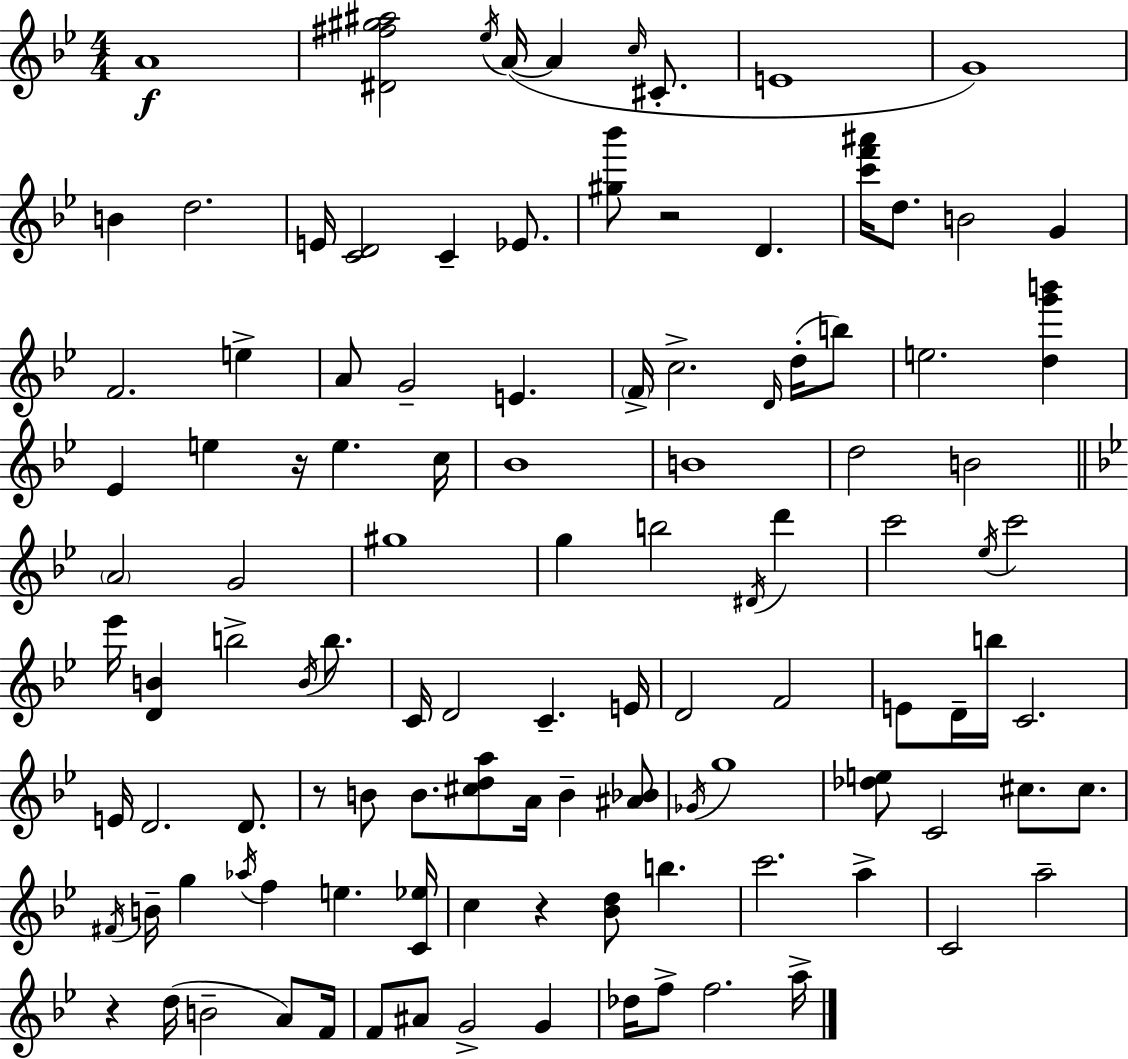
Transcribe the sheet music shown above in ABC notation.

X:1
T:
M:4/4
L:1/8
K:Gm
!f!A8 | [^D^f^g^a]4 {/e/2} (=A/2- =A2 {c/2} .^C3/2 | =E8 | G8) |
=B2 d6 | =E/2 [CD]4 !tenuto!C2 _E3/2 | [^gb'] z4 D3 | [c'f'^a']/2 d3/2 =B4 G2 |
F6 !accent!=e2 | A !tenuto!G4 =E3 | !accent!F/2 !accent!c6 {D/2} (.d/2 =b) | =e6 [dg'=b']2 |
E2 =e2 z/2 =e3 c/2 | B8 | =B8 | d4 =B4 ||
K:Bb
A4 G4 | ^g8 | g2 =b4 {/^D/2} =d'2 | c'4 {/e/2} c'4 |
e'/2 [D=B]2 !accent!=b4 {/=B/2} =b3/2 | C/2 D4 !tenuto!C3 =E/2 | D4 F4 | =E !tenuto!D/2 =b/2 C6 |
=E/2 D6 D3/2 | z =B =B3/2 [^cda] A/2 !tenuto!=B2 [^A_B] | {/_G/2} =g8 | [_d=e] C4 ^c3/2 ^c3/2 |
{/^F/2} !tenuto!=B/2 g2 {/_a/2} =f2 =e3 [C_e]/2 | c2 z2 [Bd] =b3 | c'6 !accent!a2 | C4 !tenuto!a4 |
z2 (d/2 !tenuto!=B4 A) F/2 | F ^A !accent!G4 G2 | _d/2 !accent!f f6 !accent!a/2 |]